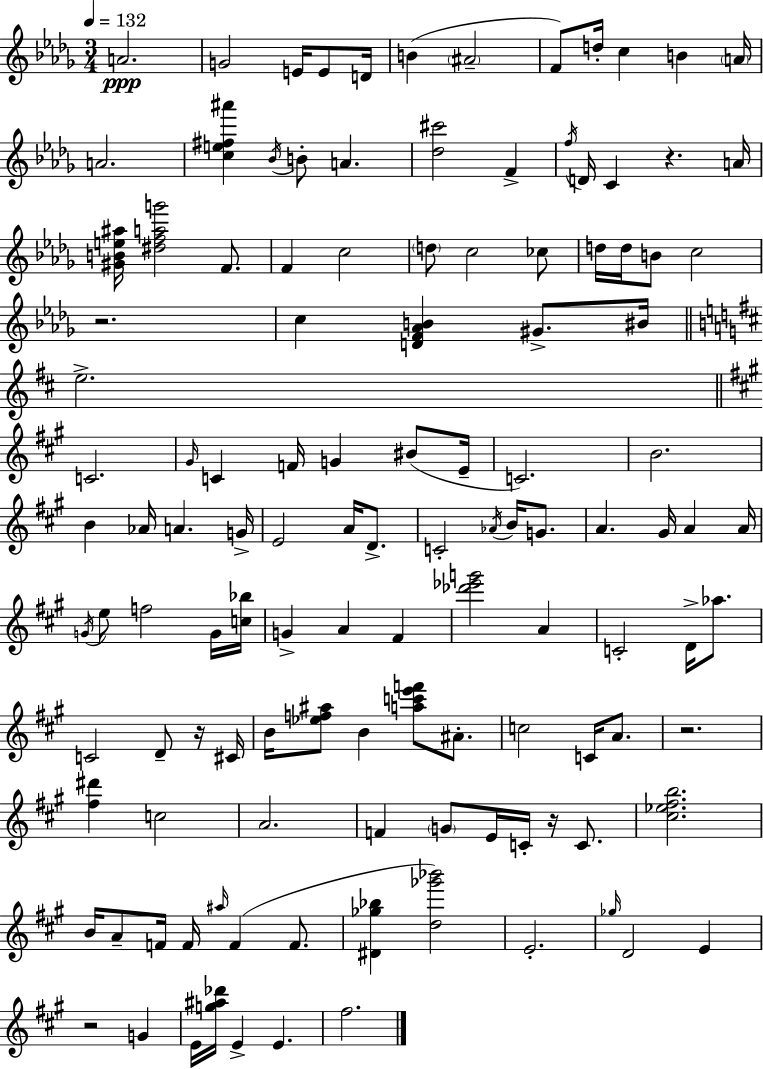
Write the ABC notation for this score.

X:1
T:
M:3/4
L:1/8
Q:1/4=132
K:Bbm
!ppp!=A6 | =G4 =E/2 =E =D/2 | (=B2 !tenuto!^A4 | F) .=d/2 c2 =B2 =A/2 |
=A6 | [c=e^f^a']2 {/B/2} .=B =A3 | [d^c']4 !accent!F2 | {/f/2} =D/2 C2 z3 =A/2 |
[^G=B=e^a]/2 [^df=a=g']4 F3/2 | F2 c4 | =d c4 _c | =d/2 =d/2 =B c4 |
z6 | c2 [=DFA=B]2 !accent!^G3/2 ^B/2 ||
K:D
!accent!e6 ||
K:A
=C6 | {G/2} =C2 =F/2 =G2 (^B !tenuto!E/2 | =C6) | B6 |
B2 _A/2 =A3 !accent!=G/2 | E4 A/2 !accent!D3/2 | .=C4 {/_A/2} B/2 =G3/2 | A3 G/2 A2 A/2 |
{/=G/2} e =f4 =G/2 [=c_b]/2 | !accent!=G2 A2 F2 | [_d'_e'=g']4 A2 | .=C4 !accent!D/2 _a3/2 |
=C4 !tenuto!D z/2 ^C/2 | B/2 [_e=f^a] B2 [=a=c'=e'=f'] .^A3/2 | =c4 =C/2 A3/2 | z6 |
[f^d']2 =c4 | A6 | =F2 =G E/2 .=C/2 z/2 =C3/2 | [c_efb]6 |
B/2 !tenuto!A =F/2 =F/2 {^a/2} (=F2 =F3/2 | [^D_g_b]2 [=d_g'_b']4) | .E6 | {_g/2} D4 E2 |
z4 =G2 | E/2 [=g^a_d']/2 !accent!E2 E3 | f6 |]